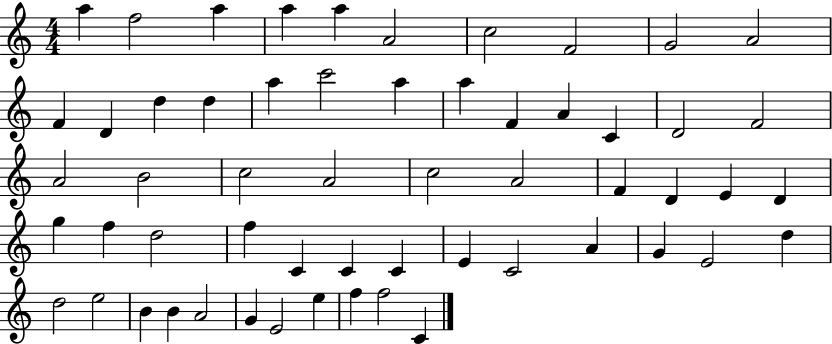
{
  \clef treble
  \numericTimeSignature
  \time 4/4
  \key c \major
  a''4 f''2 a''4 | a''4 a''4 a'2 | c''2 f'2 | g'2 a'2 | \break f'4 d'4 d''4 d''4 | a''4 c'''2 a''4 | a''4 f'4 a'4 c'4 | d'2 f'2 | \break a'2 b'2 | c''2 a'2 | c''2 a'2 | f'4 d'4 e'4 d'4 | \break g''4 f''4 d''2 | f''4 c'4 c'4 c'4 | e'4 c'2 a'4 | g'4 e'2 d''4 | \break d''2 e''2 | b'4 b'4 a'2 | g'4 e'2 e''4 | f''4 f''2 c'4 | \break \bar "|."
}